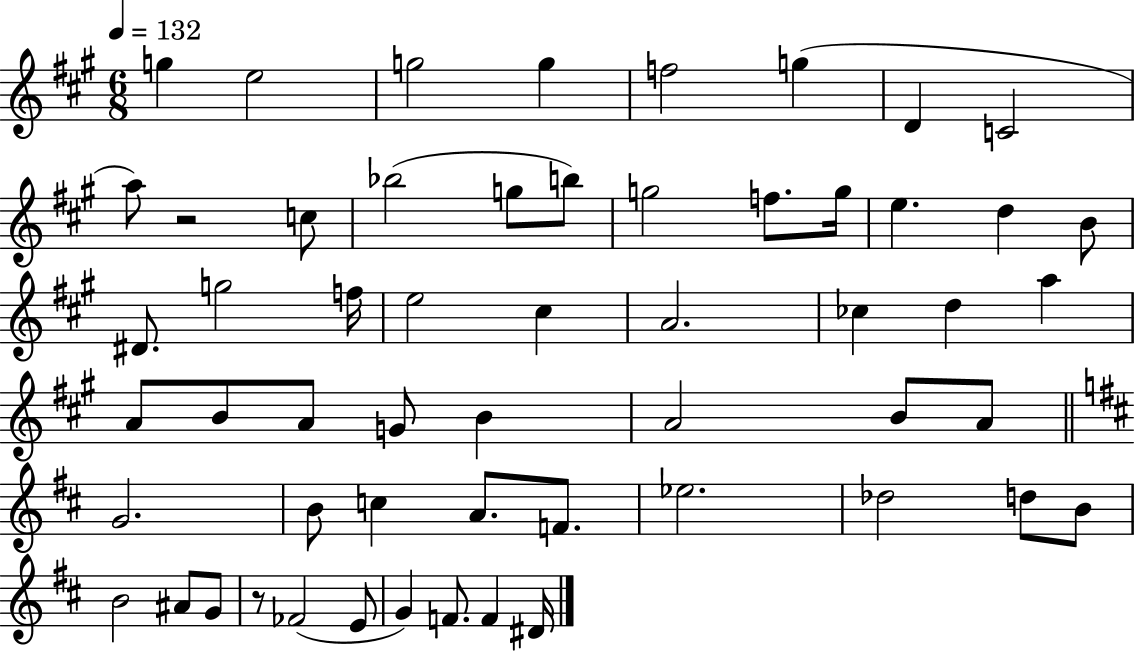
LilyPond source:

{
  \clef treble
  \numericTimeSignature
  \time 6/8
  \key a \major
  \tempo 4 = 132
  g''4 e''2 | g''2 g''4 | f''2 g''4( | d'4 c'2 | \break a''8) r2 c''8 | bes''2( g''8 b''8) | g''2 f''8. g''16 | e''4. d''4 b'8 | \break dis'8. g''2 f''16 | e''2 cis''4 | a'2. | ces''4 d''4 a''4 | \break a'8 b'8 a'8 g'8 b'4 | a'2 b'8 a'8 | \bar "||" \break \key b \minor g'2. | b'8 c''4 a'8. f'8. | ees''2. | des''2 d''8 b'8 | \break b'2 ais'8 g'8 | r8 fes'2( e'8 | g'4) f'8. f'4 dis'16 | \bar "|."
}